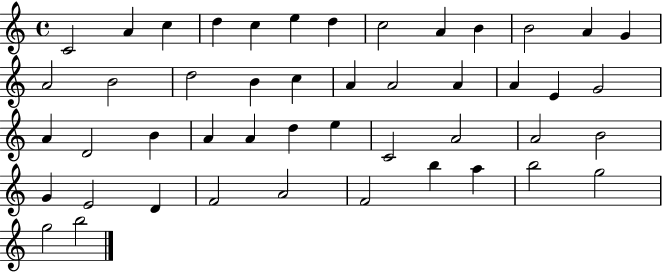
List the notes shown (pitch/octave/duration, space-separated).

C4/h A4/q C5/q D5/q C5/q E5/q D5/q C5/h A4/q B4/q B4/h A4/q G4/q A4/h B4/h D5/h B4/q C5/q A4/q A4/h A4/q A4/q E4/q G4/h A4/q D4/h B4/q A4/q A4/q D5/q E5/q C4/h A4/h A4/h B4/h G4/q E4/h D4/q F4/h A4/h F4/h B5/q A5/q B5/h G5/h G5/h B5/h